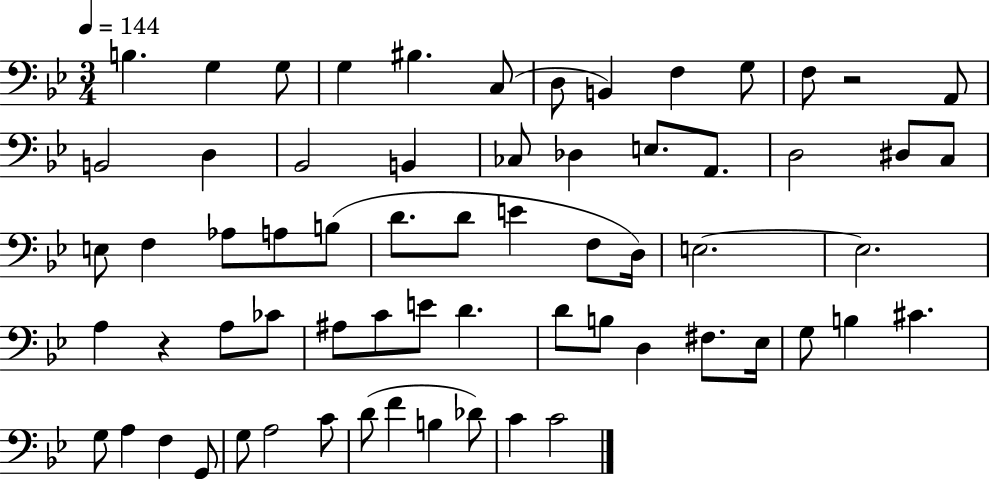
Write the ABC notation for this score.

X:1
T:
M:3/4
L:1/8
Q:1/4=144
K:Bb clef=bass
=B,3 G,2 G, | G,2 ^B,3 (C, | D, =B,,2) F,2 G, | F, z4 A,, |
=B,,4 D,2 | B,,4 =B,,2 | _C, _D,2 =E,3/2 A,,3/2 | D,4 ^D, C, |
=E, F,2 _A, =A, (=B, | D3/2 D =E2 F, D,/2) | =E,6- | =E,6 |
A,2 z2 A, _C | ^A, C =E D3 | D =B, D,2 ^F,3/2 E,/2 | G, =B,2 ^C3 |
G, A,2 F,2 G,, | G, A,4 C | (D F2 =B,2 _D) | C2 C4 |]